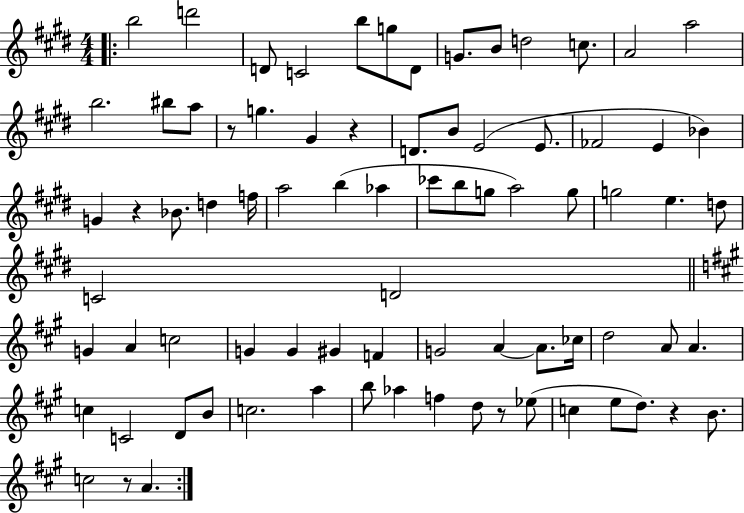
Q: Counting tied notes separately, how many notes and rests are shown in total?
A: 79